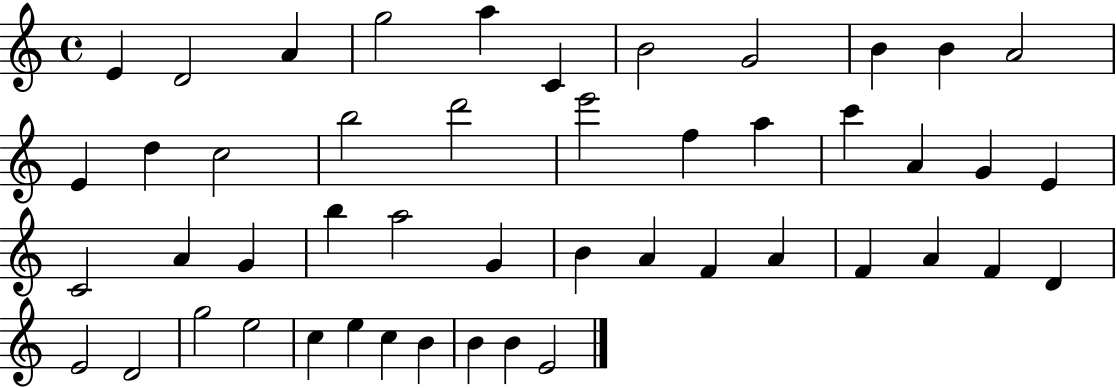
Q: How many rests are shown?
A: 0